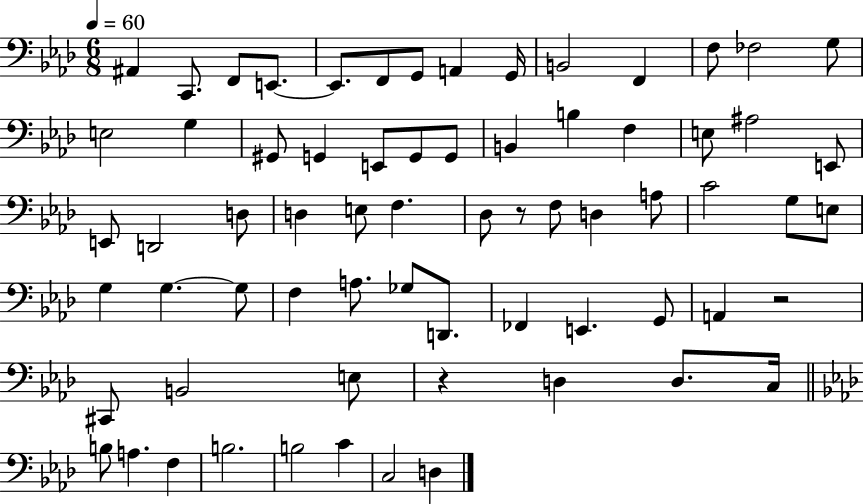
A#2/q C2/e. F2/e E2/e. E2/e. F2/e G2/e A2/q G2/s B2/h F2/q F3/e Fb3/h G3/e E3/h G3/q G#2/e G2/q E2/e G2/e G2/e B2/q B3/q F3/q E3/e A#3/h E2/e E2/e D2/h D3/e D3/q E3/e F3/q. Db3/e R/e F3/e D3/q A3/e C4/h G3/e E3/e G3/q G3/q. G3/e F3/q A3/e. Gb3/e D2/e. Fb2/q E2/q. G2/e A2/q R/h C#2/e B2/h E3/e R/q D3/q D3/e. C3/s B3/e A3/q. F3/q B3/h. B3/h C4/q C3/h D3/q